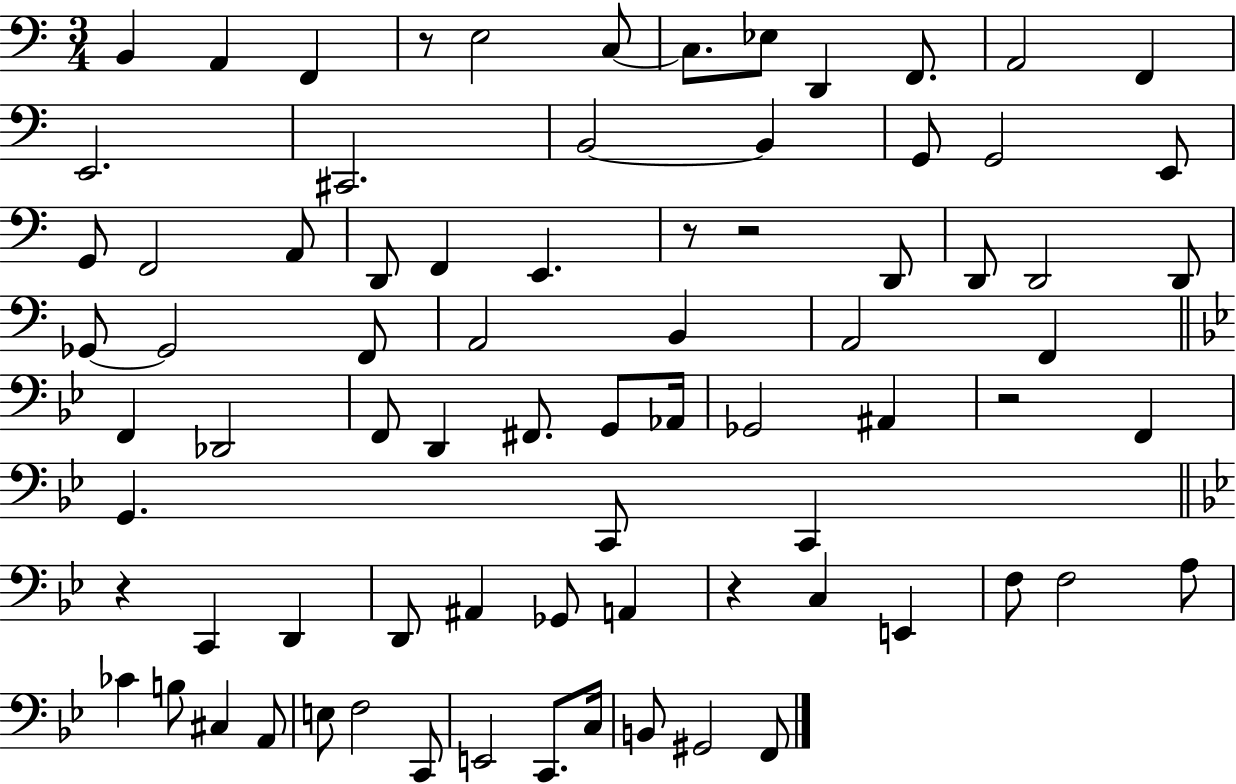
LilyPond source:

{
  \clef bass
  \numericTimeSignature
  \time 3/4
  \key c \major
  b,4 a,4 f,4 | r8 e2 c8~ | c8. ees8 d,4 f,8. | a,2 f,4 | \break e,2. | cis,2. | b,2~ b,4 | g,8 g,2 e,8 | \break g,8 f,2 a,8 | d,8 f,4 e,4. | r8 r2 d,8 | d,8 d,2 d,8 | \break ges,8~ ges,2 f,8 | a,2 b,4 | a,2 f,4 | \bar "||" \break \key bes \major f,4 des,2 | f,8 d,4 fis,8. g,8 aes,16 | ges,2 ais,4 | r2 f,4 | \break g,4. c,8 c,4 | \bar "||" \break \key g \minor r4 c,4 d,4 | d,8 ais,4 ges,8 a,4 | r4 c4 e,4 | f8 f2 a8 | \break ces'4 b8 cis4 a,8 | e8 f2 c,8 | e,2 c,8. c16 | b,8 gis,2 f,8 | \break \bar "|."
}